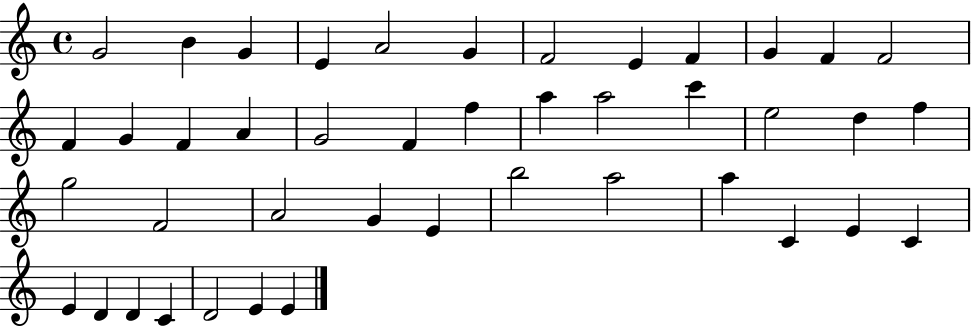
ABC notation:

X:1
T:
M:C
L:1/8
K:C
G4 B2 G2 | E2 A4 G2 | F4 E2 F2 | G2 F2 F4 |
F2 G2 F2 A2 | G4 F2 f2 | a2 a4 c'2 | e4 d2 f2 |
g4 F4 | A4 G2 E2 | b4 a4 | a2 C2 E2 C2 |
E2 D2 D2 C2 | D4 E2 E2 |]